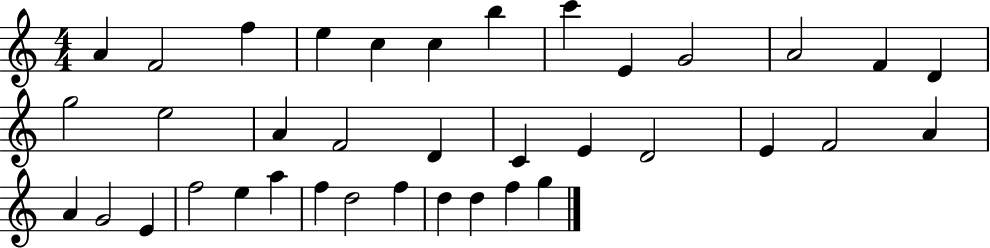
X:1
T:
M:4/4
L:1/8
K:C
A2 F4 f2 | e2 c2 c2 b2 | c'2 E2 G4 | A4 F2 D2 |
g4 e4 | A2 F4 D2 | C2 E2 D4 | E2 F4 A2 |
A2 G4 E2 | f4 e2 a2 | f2 d4 f2 | d2 d2 f2 g2 |]